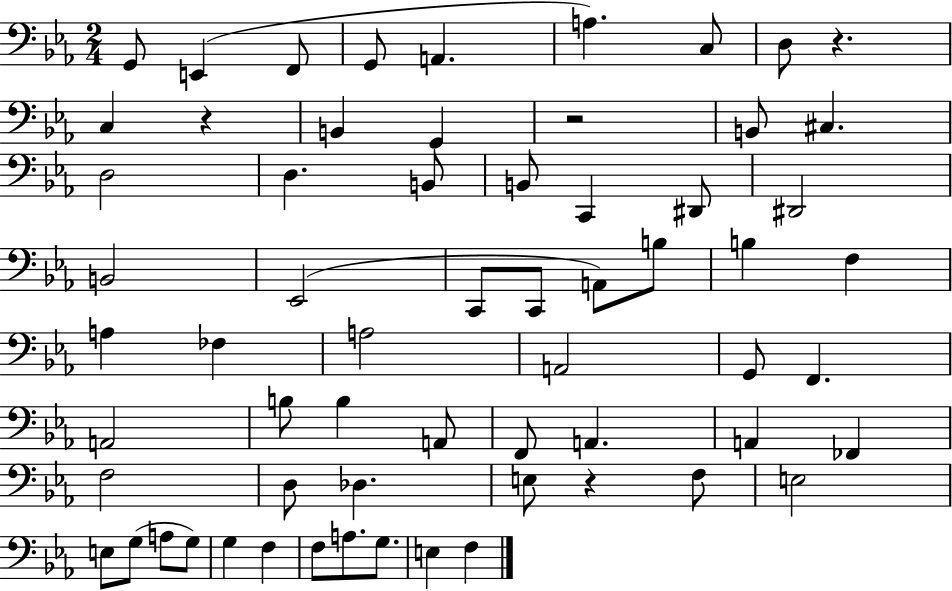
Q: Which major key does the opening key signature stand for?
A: Eb major